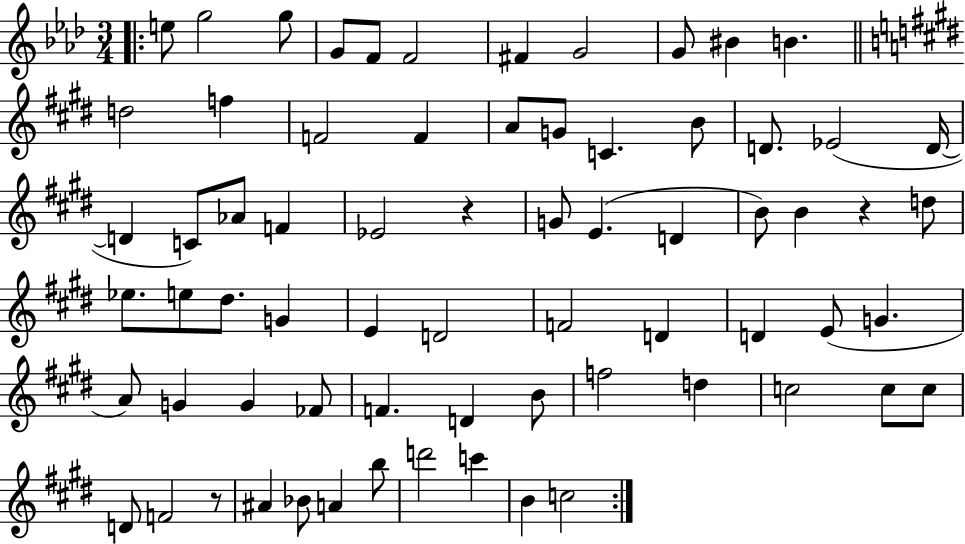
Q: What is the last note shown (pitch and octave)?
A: C5